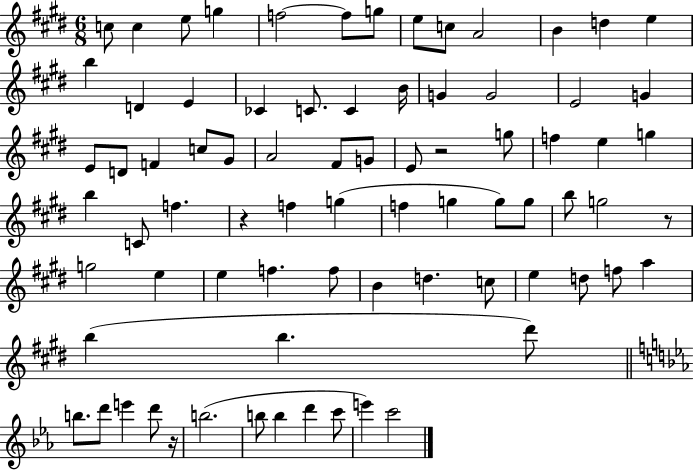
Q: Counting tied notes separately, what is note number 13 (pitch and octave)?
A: E5